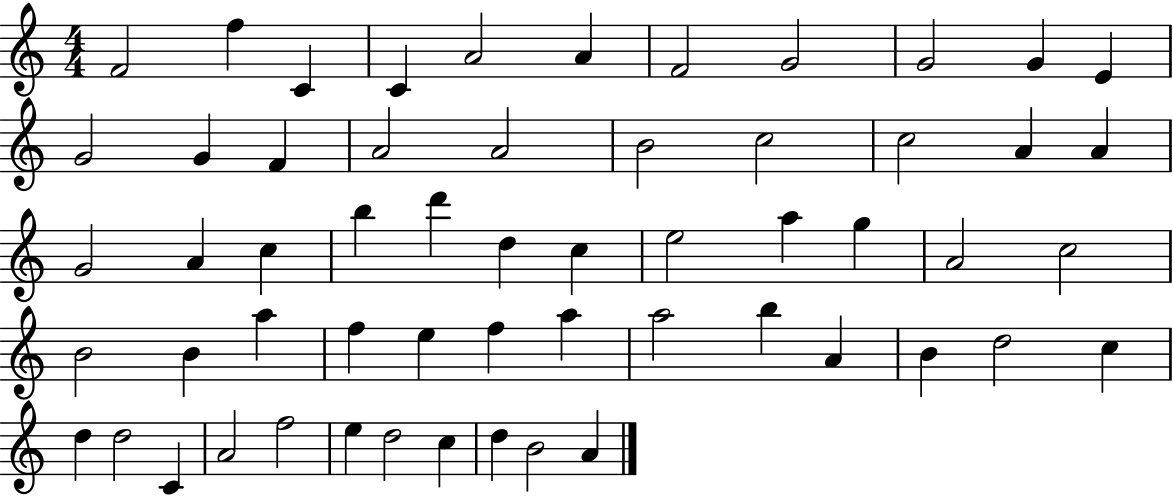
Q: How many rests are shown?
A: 0